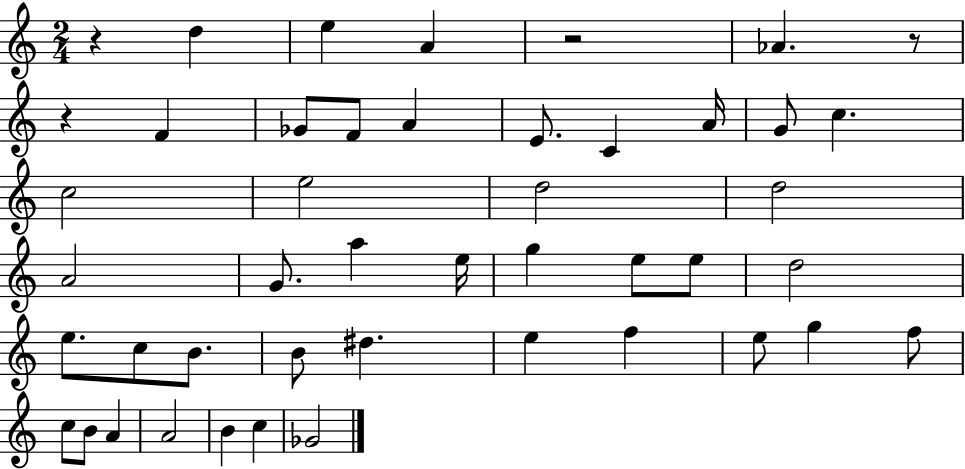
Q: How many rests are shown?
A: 4